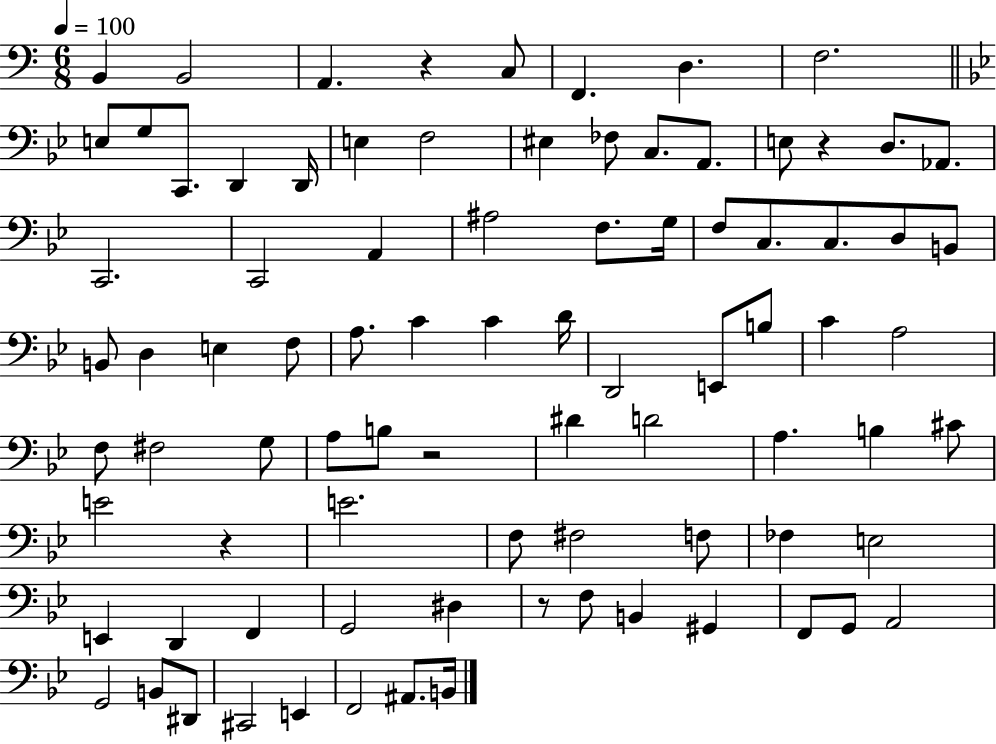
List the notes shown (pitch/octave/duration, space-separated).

B2/q B2/h A2/q. R/q C3/e F2/q. D3/q. F3/h. E3/e G3/e C2/e. D2/q D2/s E3/q F3/h E#3/q Fb3/e C3/e. A2/e. E3/e R/q D3/e. Ab2/e. C2/h. C2/h A2/q A#3/h F3/e. G3/s F3/e C3/e. C3/e. D3/e B2/e B2/e D3/q E3/q F3/e A3/e. C4/q C4/q D4/s D2/h E2/e B3/e C4/q A3/h F3/e F#3/h G3/e A3/e B3/e R/h D#4/q D4/h A3/q. B3/q C#4/e E4/h R/q E4/h. F3/e F#3/h F3/e Fb3/q E3/h E2/q D2/q F2/q G2/h D#3/q R/e F3/e B2/q G#2/q F2/e G2/e A2/h G2/h B2/e D#2/e C#2/h E2/q F2/h A#2/e. B2/s